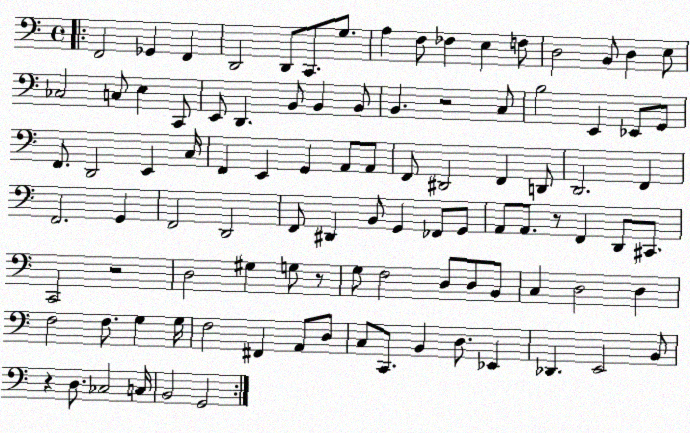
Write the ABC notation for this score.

X:1
T:
M:C
L:1/8
K:C clef=bass
|: F,,4 _G,,2 F,,2 | D,,4 D,, C,,3/2 G,3/2 | A,2 F, _F,2 E,2 =F, | D,4 B,, D,2 E, |
_C,4 =C, E,2 =C,, | E,, D,,3 B,, B,,2 B,, | B,,3 z4 C, | B,4 E,,2 _E,, G,, |
F,,3/2 D,,4 E,,2 C,/2 | F,,2 E,,2 G,,2 A,, A,, | F,, ^D,,4 F,,2 =D,, | D,,6 F,,2 |
F,,6 G,,2 | F,,4 D,,4 | F,, ^D,,2 B,, G,,2 _F,, G,, | A,, A,,3/2 z F,,2 D,, ^C,,3/2 |
C,,4 z4 | D,4 ^G,2 =G, z | G, F,4 D, D, B,, | C,2 D,4 D,2 |
F,4 F,3/2 G,2 G,/2 | F,4 ^F,,2 A,, D, | C, C,,3/2 B,,2 D,3/2 _E,,2 | _D,,3 E,,4 B,, |
z2 D,3/2 _C,4 =C,/2 | B,,4 G,,4 :|